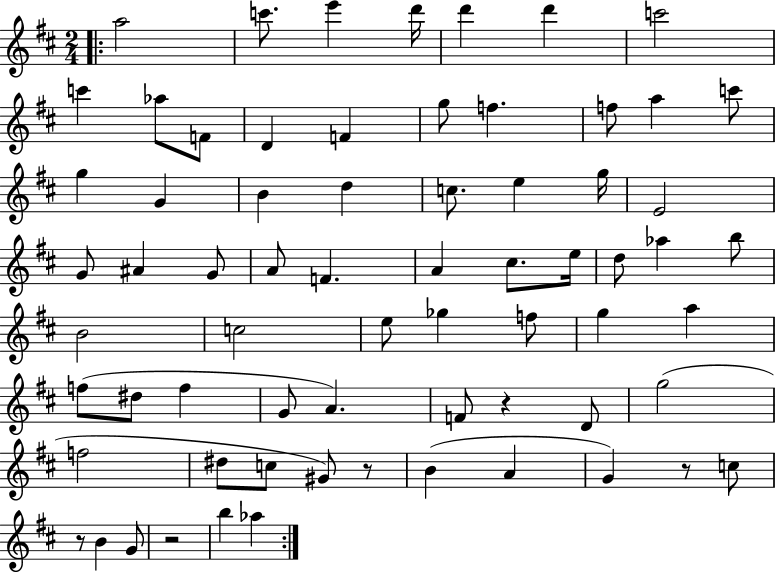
{
  \clef treble
  \numericTimeSignature
  \time 2/4
  \key d \major
  \repeat volta 2 { \bar ".|:" a''2 | c'''8. e'''4 d'''16 | d'''4 d'''4 | c'''2 | \break c'''4 aes''8 f'8 | d'4 f'4 | g''8 f''4. | f''8 a''4 c'''8 | \break g''4 g'4 | b'4 d''4 | c''8. e''4 g''16 | e'2 | \break g'8 ais'4 g'8 | a'8 f'4. | a'4 cis''8. e''16 | d''8 aes''4 b''8 | \break b'2 | c''2 | e''8 ges''4 f''8 | g''4 a''4 | \break f''8( dis''8 f''4 | g'8 a'4.) | f'8 r4 d'8 | g''2( | \break f''2 | dis''8 c''8 gis'8) r8 | b'4( a'4 | g'4) r8 c''8 | \break r8 b'4 g'8 | r2 | b''4 aes''4 | }
}